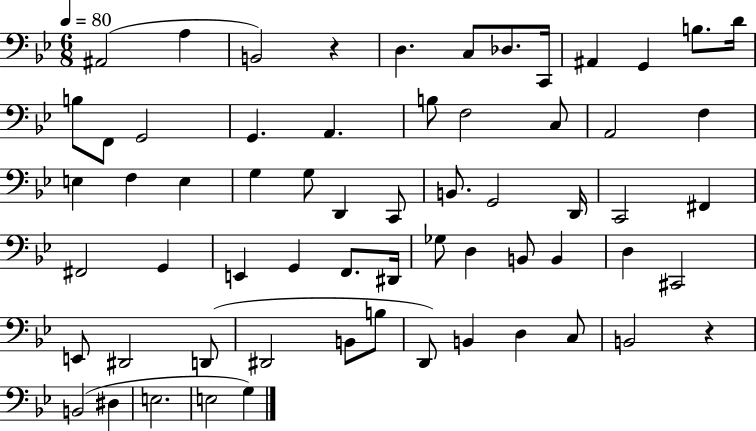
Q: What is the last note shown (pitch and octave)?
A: G3